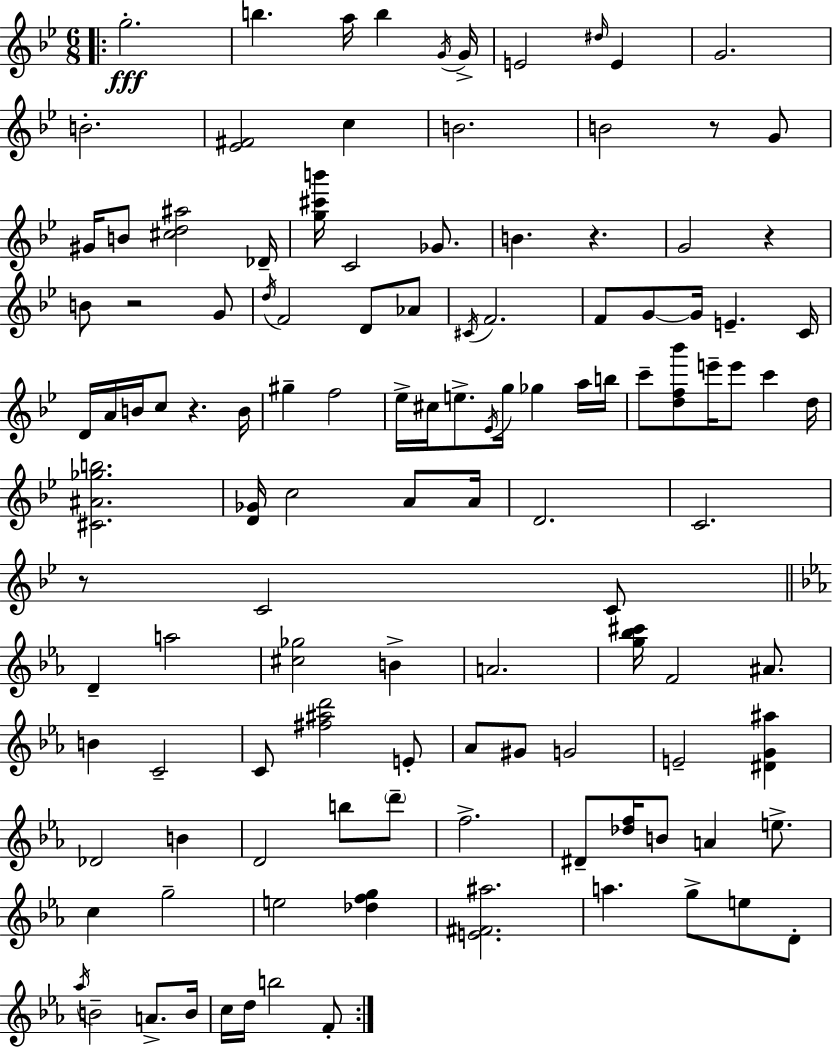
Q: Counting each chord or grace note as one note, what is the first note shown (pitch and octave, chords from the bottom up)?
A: G5